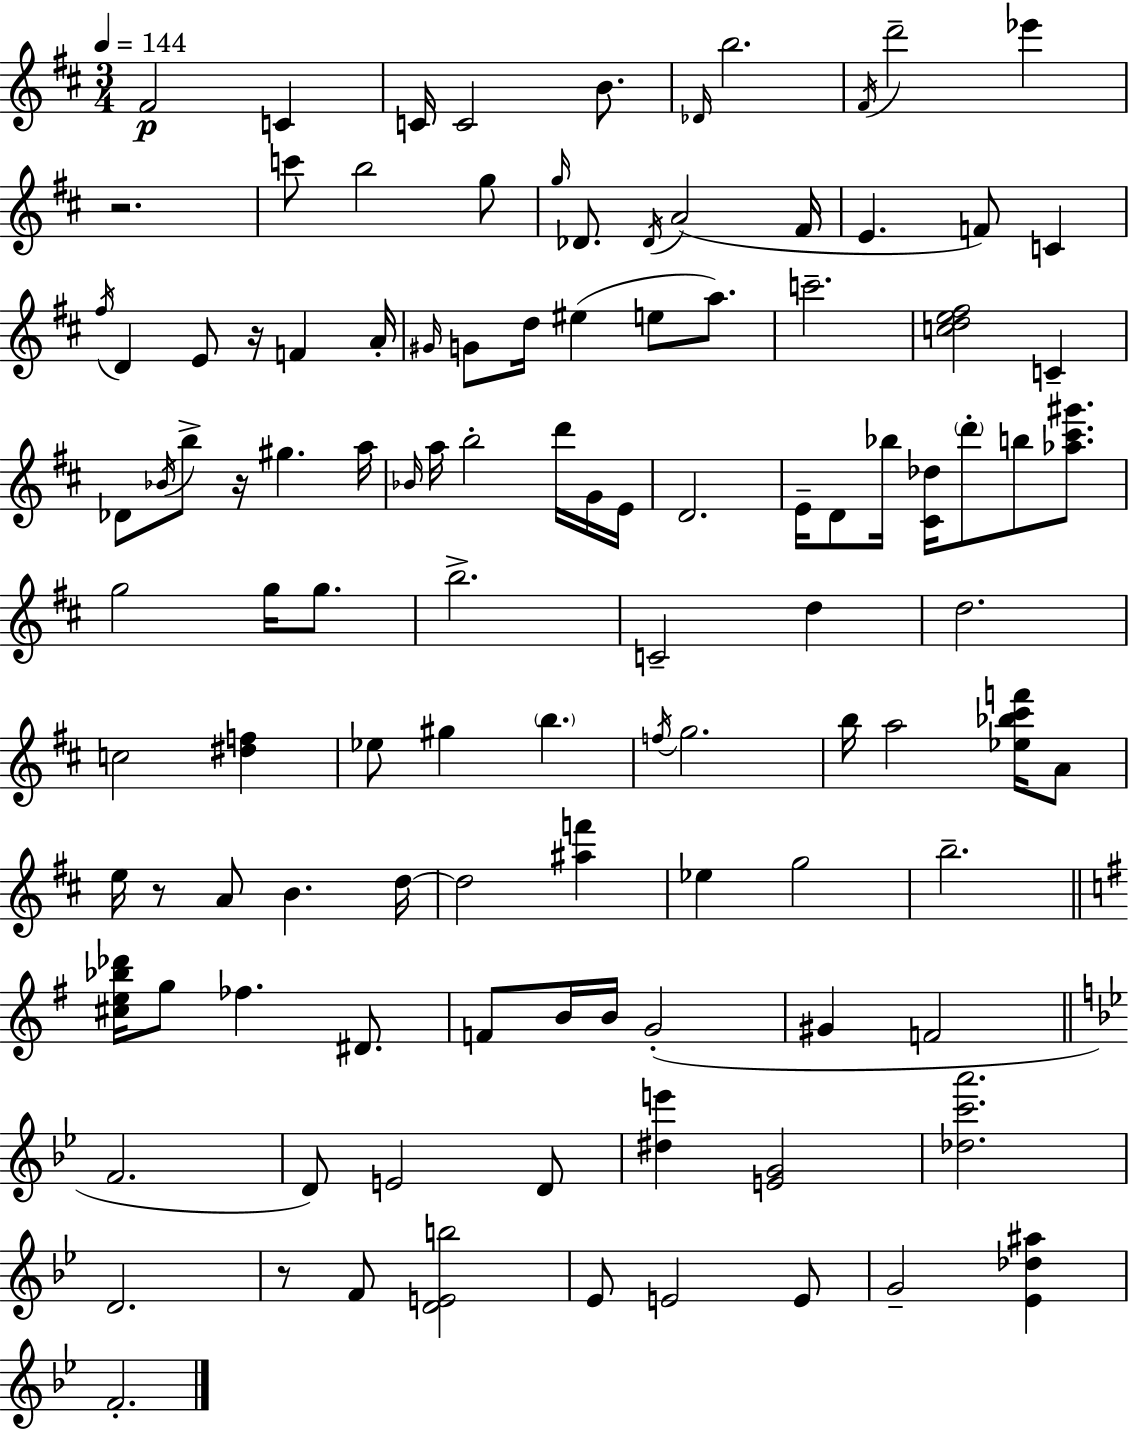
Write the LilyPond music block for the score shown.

{
  \clef treble
  \numericTimeSignature
  \time 3/4
  \key d \major
  \tempo 4 = 144
  fis'2\p c'4 | c'16 c'2 b'8. | \grace { des'16 } b''2. | \acciaccatura { fis'16 } d'''2-- ees'''4 | \break r2. | c'''8 b''2 g''8 | \grace { g''16 } des'8. \acciaccatura { des'16 }( a'2 fis'16 | e'4. f'8) c'4 | \break \acciaccatura { fis''16 } d'4 e'8 r16 f'4 a'16-. | \grace { gis'16 } g'8 d''16 eis''4( e''8 a''8.) | c'''2.-- | <c'' d'' e'' fis''>2 c'4-- | \break des'8 \acciaccatura { bes'16 } b''8-> r16 gis''4. a''16 | \grace { bes'16 } a''16 b''2-. d'''16 g'16 e'16 | d'2. | e'16-- d'8 bes''16 <cis' des''>16 \parenthesize d'''8-. b''8 <aes'' cis''' gis'''>8. | \break g''2 g''16 g''8. | b''2.-> | c'2-- d''4 | d''2. | \break c''2 <dis'' f''>4 | ees''8 gis''4 \parenthesize b''4. | \acciaccatura { f''16 } g''2. | b''16 a''2 <ees'' bes'' cis''' f'''>16 a'8 | \break e''16 r8 a'8 b'4. d''16~ | d''2 <ais'' f'''>4 | ees''4 g''2 | b''2.-- | \break \bar "||" \break \key g \major <cis'' e'' bes'' des'''>16 g''8 fes''4. dis'8. | f'8 b'16 b'16 g'2-.( | gis'4 f'2 | \bar "||" \break \key bes \major f'2. | d'8) e'2 d'8 | <dis'' e'''>4 <e' g'>2 | <des'' c''' a'''>2. | \break d'2. | r8 f'8 <d' e' b''>2 | ees'8 e'2 e'8 | g'2-- <ees' des'' ais''>4 | \break f'2.-. | \bar "|."
}